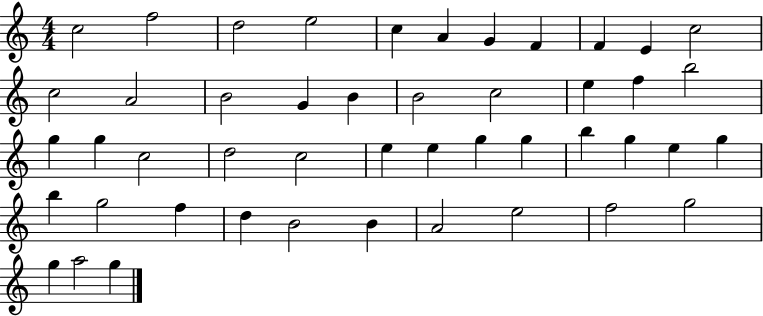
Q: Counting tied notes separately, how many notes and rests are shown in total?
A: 47